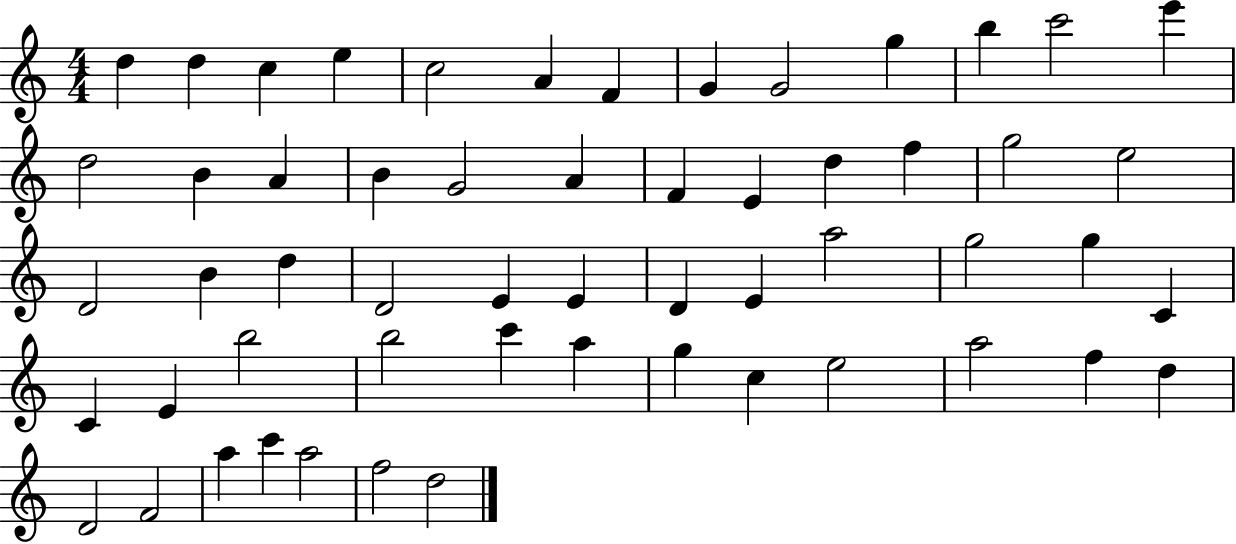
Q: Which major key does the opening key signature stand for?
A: C major